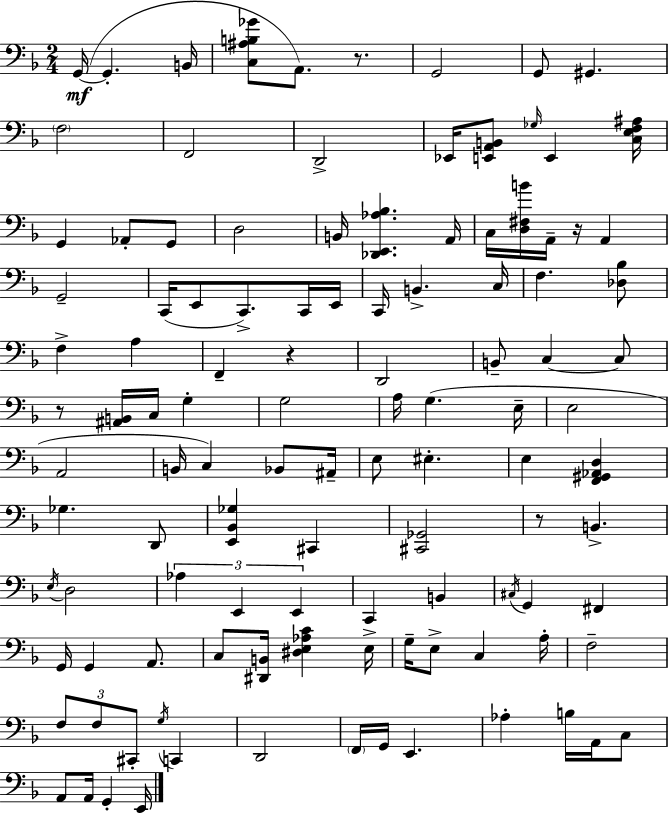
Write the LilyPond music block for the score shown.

{
  \clef bass
  \numericTimeSignature
  \time 2/4
  \key f \major
  g,16~(\mf g,4.-. b,16 | <c ais b ges'>8 a,8.) r8. | g,2 | g,8 gis,4. | \break \parenthesize f2 | f,2 | d,2-> | ees,16 <e, a, b,>8 \grace { ges16 } e,4 <c e f ais>16 | \break g,4 aes,8-. g,8 | d2 | b,16 <des, e, aes bes>4. a,16 | c16 <d fis b'>16 a,16-- r16 a,4 | \break g,2-- | c,16( e,8 c,8.->) c,16 e,16 | c,16 b,4.-> c16 | f4. <des bes>8 | \break f4-> a4 | f,4-- r4 | d,2 | b,8-- c4~ c8 | \break r8 <ais, b,>16 c16 g4-. | g2 | a16 g4.( e16-- | e2 | \break a,2 | b,16 c4) bes,8 ais,16-- | e8 eis4.-. | e4 <f, gis, aes, d>4 | \break ges4. d,8 | <e, bes, ges>4 cis,4 | <cis, ges,>2 | r8 b,4.-> | \break \acciaccatura { e16 } d2 | \tuplet 3/2 { aes4 e,4 e,4 } | c,4 b,4 | \acciaccatura { cis16 } g,4 fis,4 | \break g,16 g,4 a,8. | c8 <dis, b,>16 <dis e aes c'>4 e16-> | g16-- e8-> c4 a16-. | f2-- | \break \tuplet 3/2 { f8 f8 cis,8-. } \acciaccatura { g16 } c,4 | d,2 | \parenthesize f,16 g,16 e,4. | aes4-. b16 a,16 c8 | \break a,8 a,16 g,4-. e,16 | \bar "|."
}